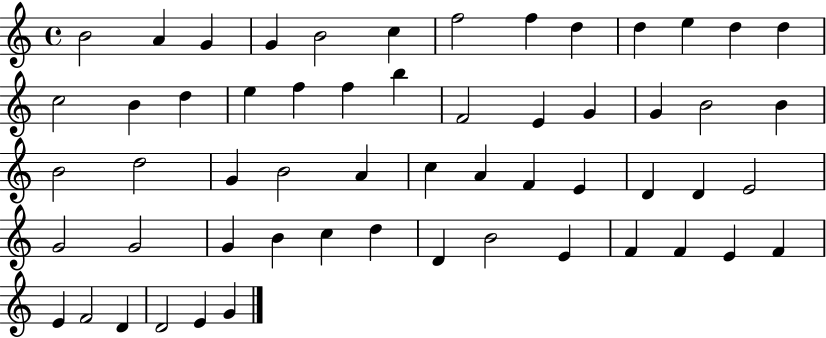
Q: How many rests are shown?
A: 0